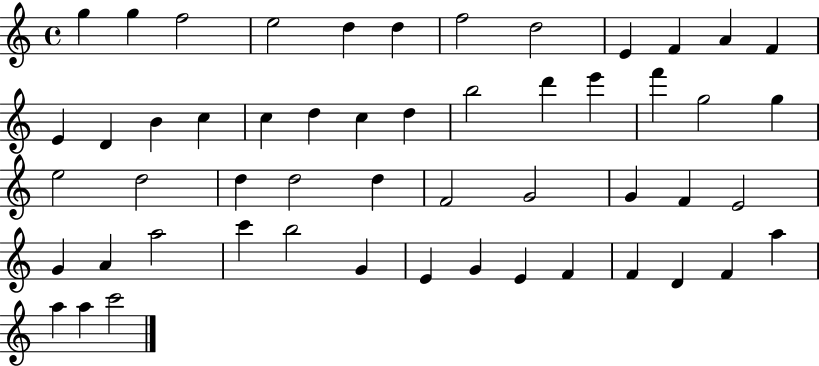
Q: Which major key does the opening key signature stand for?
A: C major